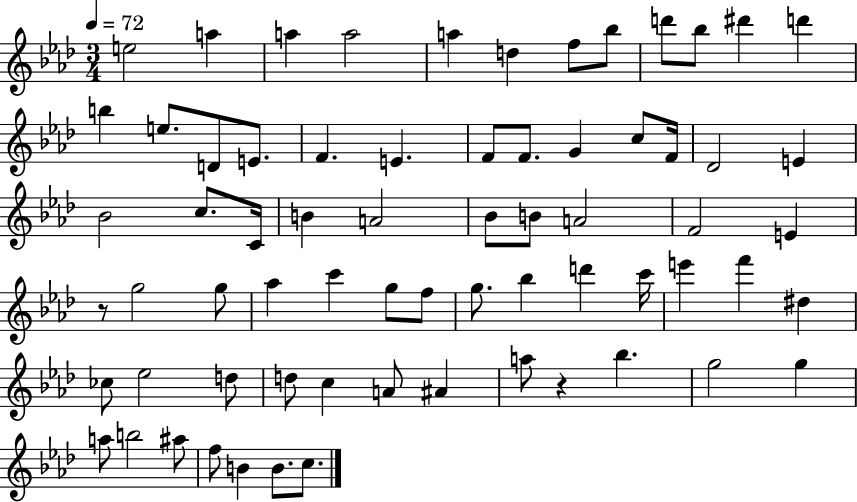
E5/h A5/q A5/q A5/h A5/q D5/q F5/e Bb5/e D6/e Bb5/e D#6/q D6/q B5/q E5/e. D4/e E4/e. F4/q. E4/q. F4/e F4/e. G4/q C5/e F4/s Db4/h E4/q Bb4/h C5/e. C4/s B4/q A4/h Bb4/e B4/e A4/h F4/h E4/q R/e G5/h G5/e Ab5/q C6/q G5/e F5/e G5/e. Bb5/q D6/q C6/s E6/q F6/q D#5/q Cb5/e Eb5/h D5/e D5/e C5/q A4/e A#4/q A5/e R/q Bb5/q. G5/h G5/q A5/e B5/h A#5/e F5/e B4/q B4/e. C5/e.